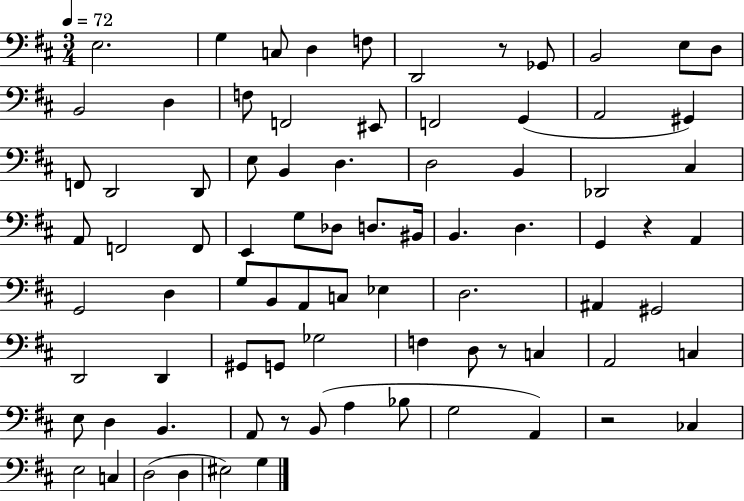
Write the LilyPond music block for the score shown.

{
  \clef bass
  \numericTimeSignature
  \time 3/4
  \key d \major
  \tempo 4 = 72
  e2. | g4 c8 d4 f8 | d,2 r8 ges,8 | b,2 e8 d8 | \break b,2 d4 | f8 f,2 eis,8 | f,2 g,4( | a,2 gis,4) | \break f,8 d,2 d,8 | e8 b,4 d4. | d2 b,4 | des,2 cis4 | \break a,8 f,2 f,8 | e,4 g8 des8 d8. bis,16 | b,4. d4. | g,4 r4 a,4 | \break g,2 d4 | g8 b,8 a,8 c8 ees4 | d2. | ais,4 gis,2 | \break d,2 d,4 | gis,8 g,8 ges2 | f4 d8 r8 c4 | a,2 c4 | \break e8 d4 b,4. | a,8 r8 b,8( a4 bes8 | g2 a,4) | r2 ces4 | \break e2 c4 | d2( d4 | eis2) g4 | \bar "|."
}